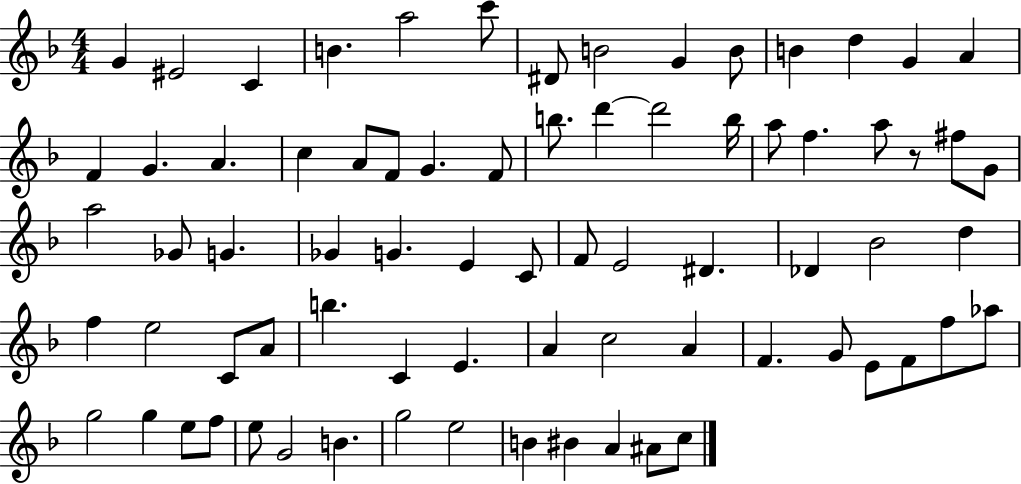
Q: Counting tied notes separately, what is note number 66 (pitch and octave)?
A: G4